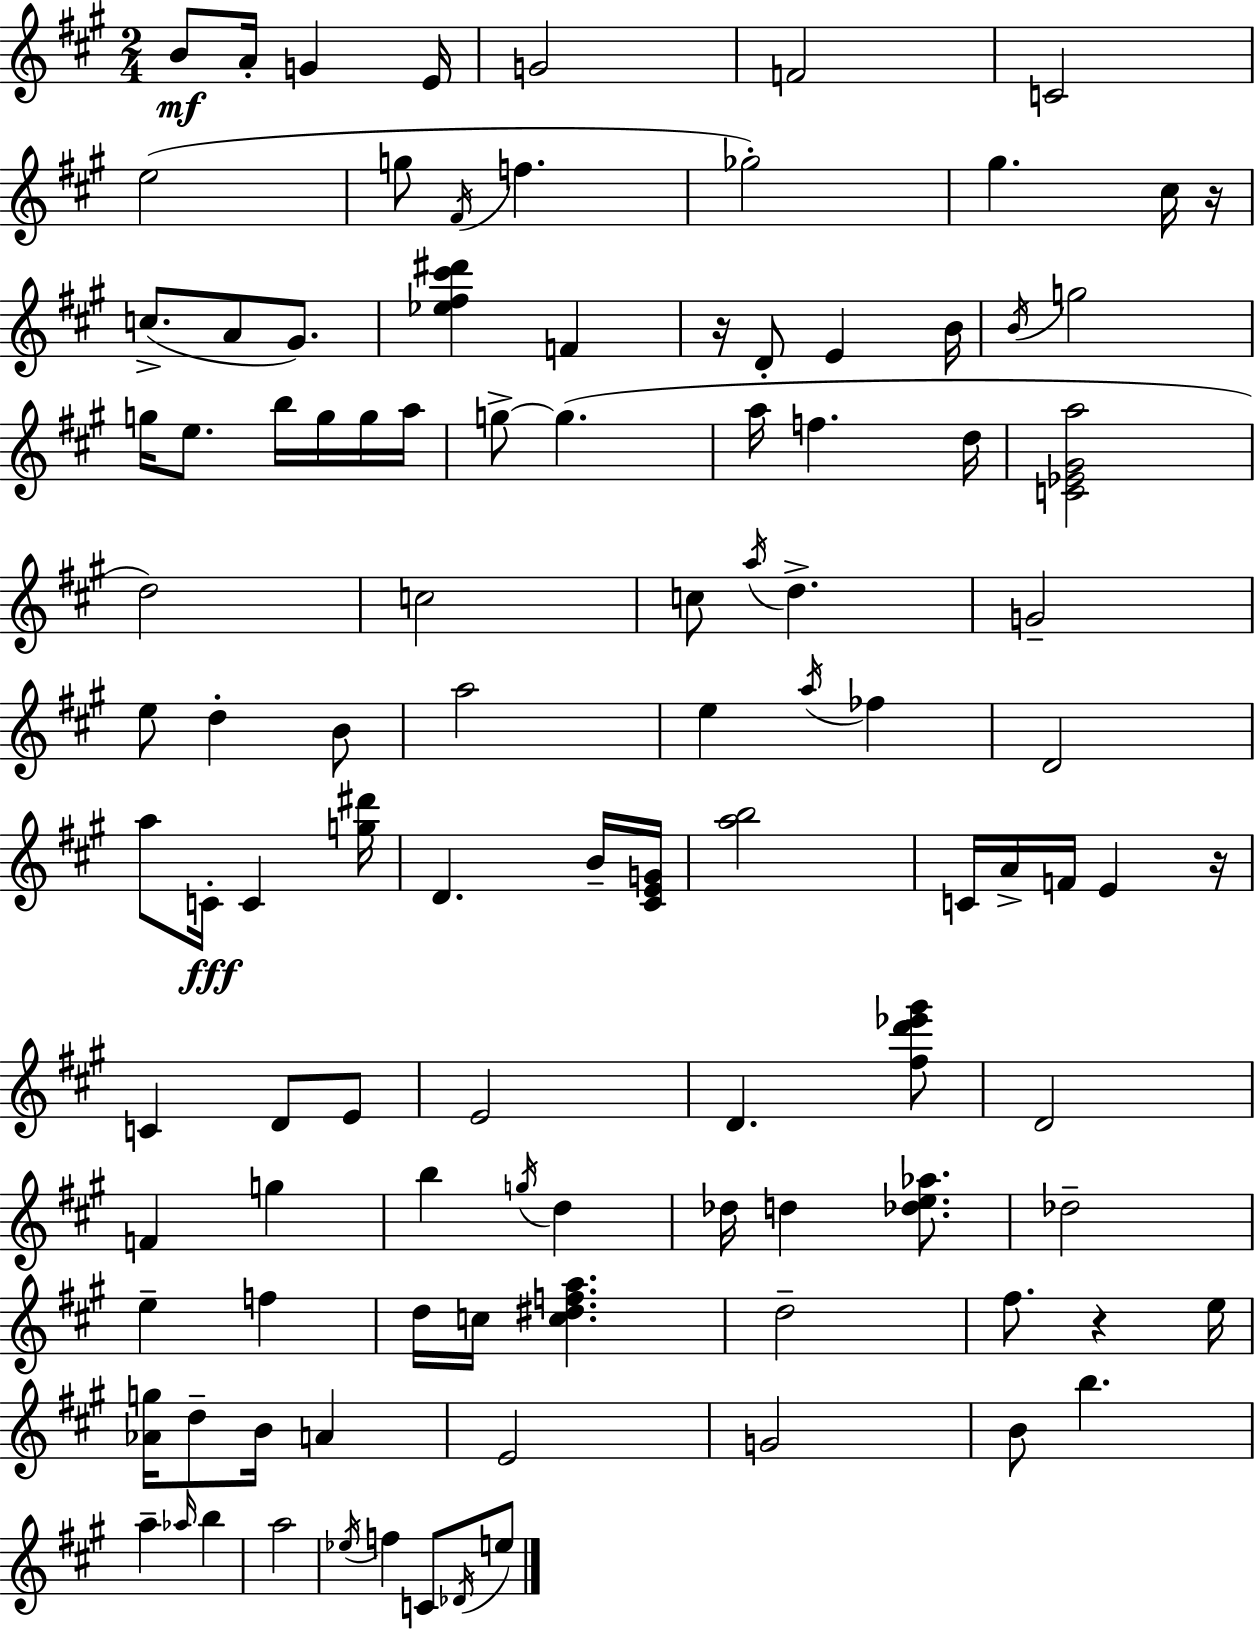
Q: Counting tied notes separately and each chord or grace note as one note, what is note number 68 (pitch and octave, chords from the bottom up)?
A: [F#5,D6,Eb6,G#6]